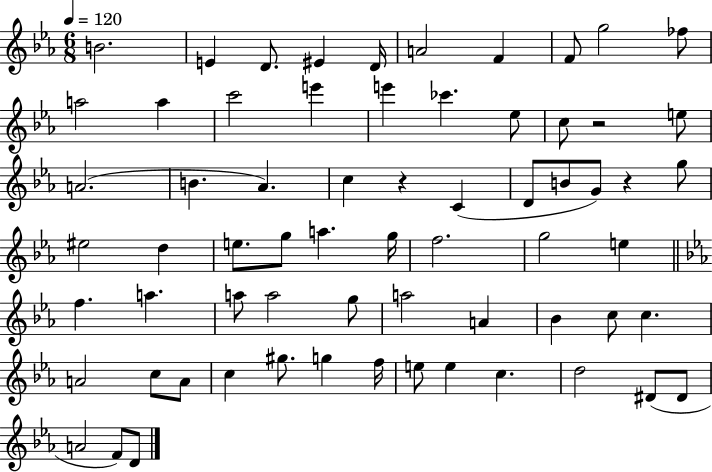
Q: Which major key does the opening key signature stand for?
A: Eb major